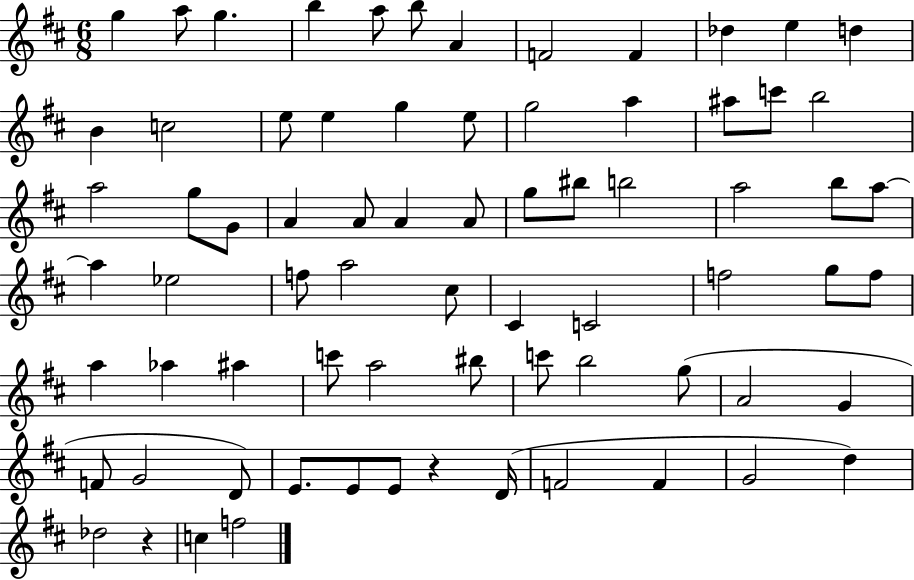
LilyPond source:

{
  \clef treble
  \numericTimeSignature
  \time 6/8
  \key d \major
  g''4 a''8 g''4. | b''4 a''8 b''8 a'4 | f'2 f'4 | des''4 e''4 d''4 | \break b'4 c''2 | e''8 e''4 g''4 e''8 | g''2 a''4 | ais''8 c'''8 b''2 | \break a''2 g''8 g'8 | a'4 a'8 a'4 a'8 | g''8 bis''8 b''2 | a''2 b''8 a''8~ | \break a''4 ees''2 | f''8 a''2 cis''8 | cis'4 c'2 | f''2 g''8 f''8 | \break a''4 aes''4 ais''4 | c'''8 a''2 bis''8 | c'''8 b''2 g''8( | a'2 g'4 | \break f'8 g'2 d'8) | e'8. e'8 e'8 r4 d'16( | f'2 f'4 | g'2 d''4) | \break des''2 r4 | c''4 f''2 | \bar "|."
}